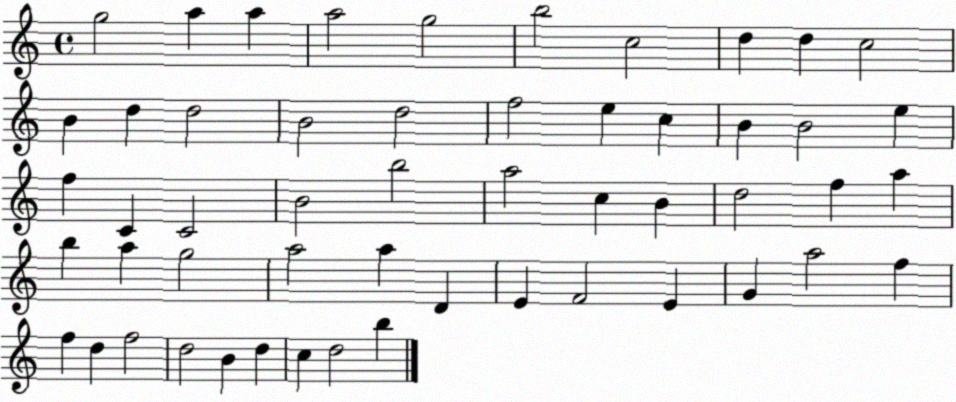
X:1
T:
M:C
L:1/8
K:C
g4 a2 a2 | a4 g4 | b4 c4 | d2 d2 c4 |
B2 d2 d4 | B4 d4 | f4 e2 c2 | B2 B4 e2 |
f2 C2 C4 | B4 b4 | a4 c2 B2 | d4 f2 a2 |
b2 a2 g4 | a4 a2 D2 | E2 F4 E2 | G2 a4 f2 |
f2 d2 f4 | d4 B2 d2 | c2 d4 b2 |]